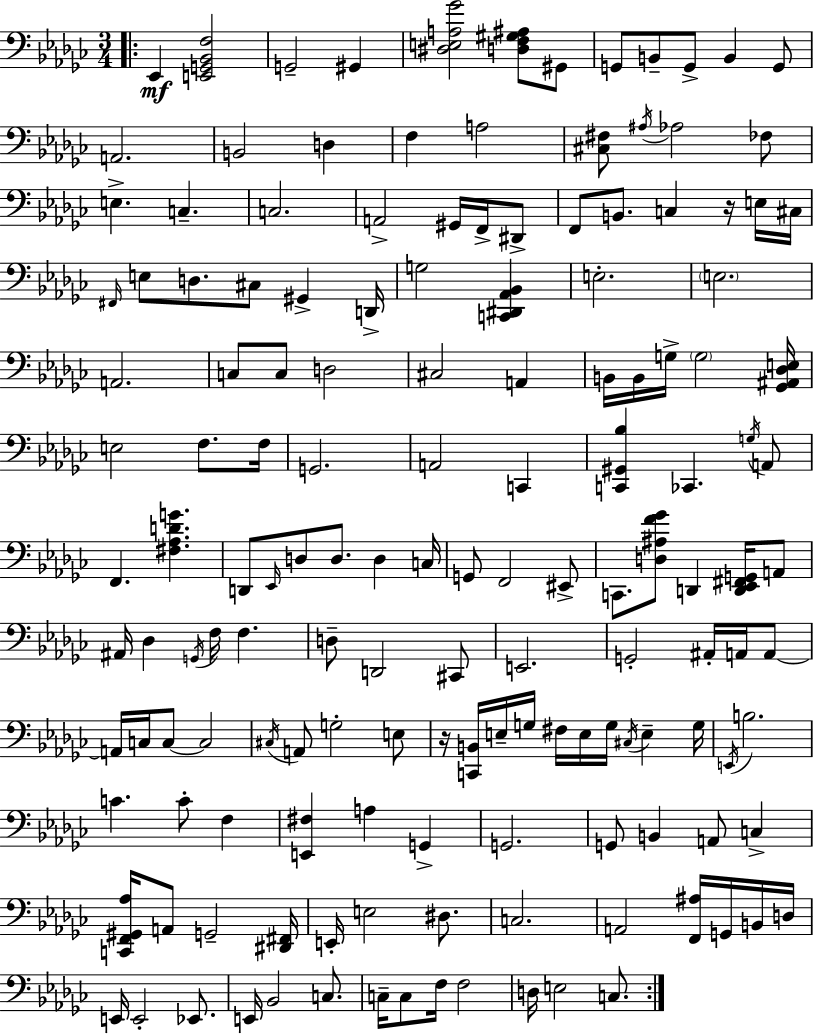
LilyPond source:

{
  \clef bass
  \numericTimeSignature
  \time 3/4
  \key ees \minor
  \repeat volta 2 { \bar ".|:" ees,4\mf <e, g, bes, f>2 | g,2-- gis,4 | <dis e a ges'>2 <d f gis ais>8 gis,8 | g,8 b,8-- g,8-> b,4 g,8 | \break a,2. | b,2 d4 | f4 a2 | <cis fis>8 \acciaccatura { ais16 } aes2 fes8 | \break e4.-> c4.-- | c2. | a,2-> gis,16 f,16-> dis,8-> | f,8 b,8. c4 r16 e16 cis16 | \break \grace { fis,16 } e8 d8. cis8 gis,4-> d,16-> | g2 <c, dis, aes, bes,>4 | e2.-. | \parenthesize e2. | \break a,2. | c8 c8 d2 | cis2 a,4 | b,16 b,16 g16-> \parenthesize g2 <ges, ais, des e>16 | \break e2 f8. f16 | g,2. | a,2 c,4 | <c, gis, bes>4 ces,4. \acciaccatura { g16 } a,8 | \break f,4. <fis aes d' g'>4. | d,8 \grace { ees,16 } d8 d8. d4 c16 | g,8 f,2 eis,8-> | c,8. <d ais f' ges'>8 d,4 <d, ees, fis, g,>16 a,8 | \break ais,16 des4 \acciaccatura { g,16 } f16 f4. | d8-- d,2 cis,8 | e,2. | g,2-. ais,16-. a,16 a,8~ | \break a,16 c16 c8~ c2 | \acciaccatura { cis16 } a,8 g2-. e8 | r16 <c, b,>16 e16-- g16 fis16 e16 g16 \acciaccatura { cis16 } e4-- g16 | \acciaccatura { e,16 } b2. | \break c'4. c'8-. f4 | <e, fis>4 a4 g,4-> | g,2. | g,8 b,4 a,8 c4-> | \break <c, f, gis, aes>16 a,8 g,2-- <dis, fis,>16 | e,16-. e2 dis8. | c2. | a,2 <f, ais>16 g,16 b,16 d16 | \break e,16 e,2-. ees,8. | e,16 bes,2 c8. | c16-- c8 f16 f2 | d16 e2 c8. | \break }
}